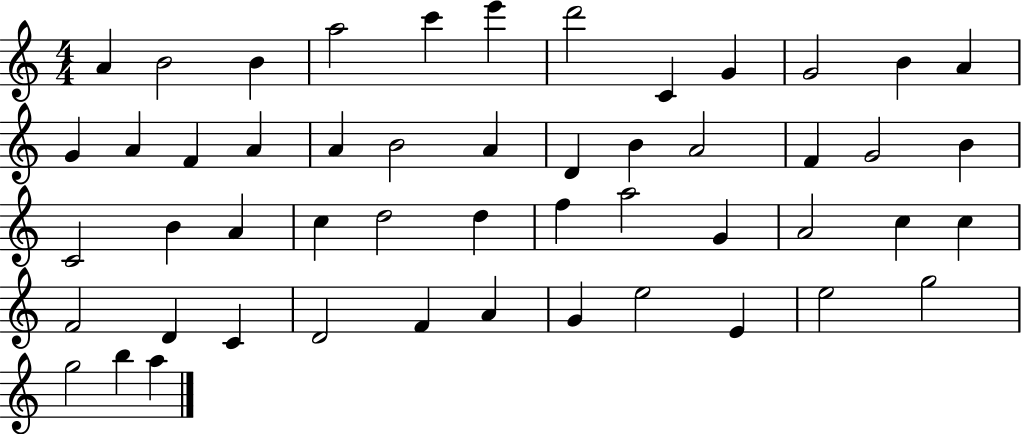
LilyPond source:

{
  \clef treble
  \numericTimeSignature
  \time 4/4
  \key c \major
  a'4 b'2 b'4 | a''2 c'''4 e'''4 | d'''2 c'4 g'4 | g'2 b'4 a'4 | \break g'4 a'4 f'4 a'4 | a'4 b'2 a'4 | d'4 b'4 a'2 | f'4 g'2 b'4 | \break c'2 b'4 a'4 | c''4 d''2 d''4 | f''4 a''2 g'4 | a'2 c''4 c''4 | \break f'2 d'4 c'4 | d'2 f'4 a'4 | g'4 e''2 e'4 | e''2 g''2 | \break g''2 b''4 a''4 | \bar "|."
}